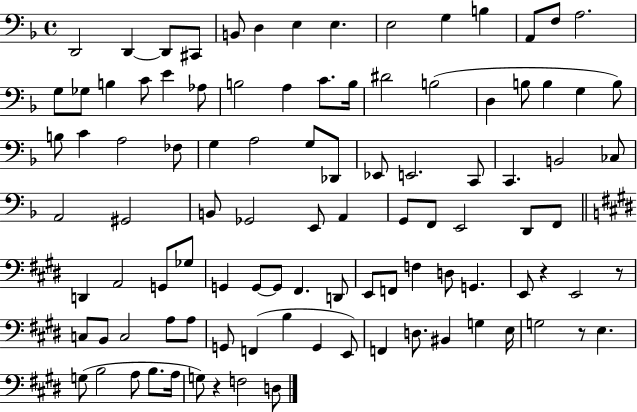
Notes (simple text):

D2/h D2/q D2/e C#2/e B2/e D3/q E3/q E3/q. E3/h G3/q B3/q A2/e F3/e A3/h. G3/e Gb3/e B3/q C4/e E4/q Ab3/e B3/h A3/q C4/e. B3/s D#4/h B3/h D3/q B3/e B3/q G3/q B3/e B3/e C4/q A3/h Fb3/e G3/q A3/h G3/e Db2/e Eb2/e E2/h. C2/e C2/q. B2/h Cb3/e A2/h G#2/h B2/e Gb2/h E2/e A2/q G2/e F2/e E2/h D2/e F2/e D2/q A2/h G2/e Gb3/e G2/q G2/e G2/e F#2/q. D2/e E2/e F2/e F3/q D3/e G2/q. E2/e R/q E2/h R/e C3/e B2/e C3/h A3/e A3/e G2/e F2/q B3/q G2/q E2/e F2/q D3/e. B#2/q G3/q E3/s G3/h R/e E3/q. G3/e B3/h A3/e B3/e. A3/s G3/e R/q F3/h D3/e